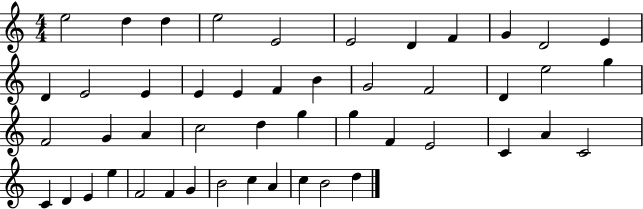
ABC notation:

X:1
T:
M:4/4
L:1/8
K:C
e4 d2 d2 | e4 E4 | E4 D2 F2 | G2 D4 E2 |
D2 E4 E2 | E2 E2 F2 B2 | G4 F4 | D2 e4 g2 |
F4 G2 A2 | c4 d2 g2 | g2 F2 E4 | C2 A2 C4 |
C2 D2 E2 e2 | F4 F2 G2 | B4 c2 A2 | c2 B4 d2 |]